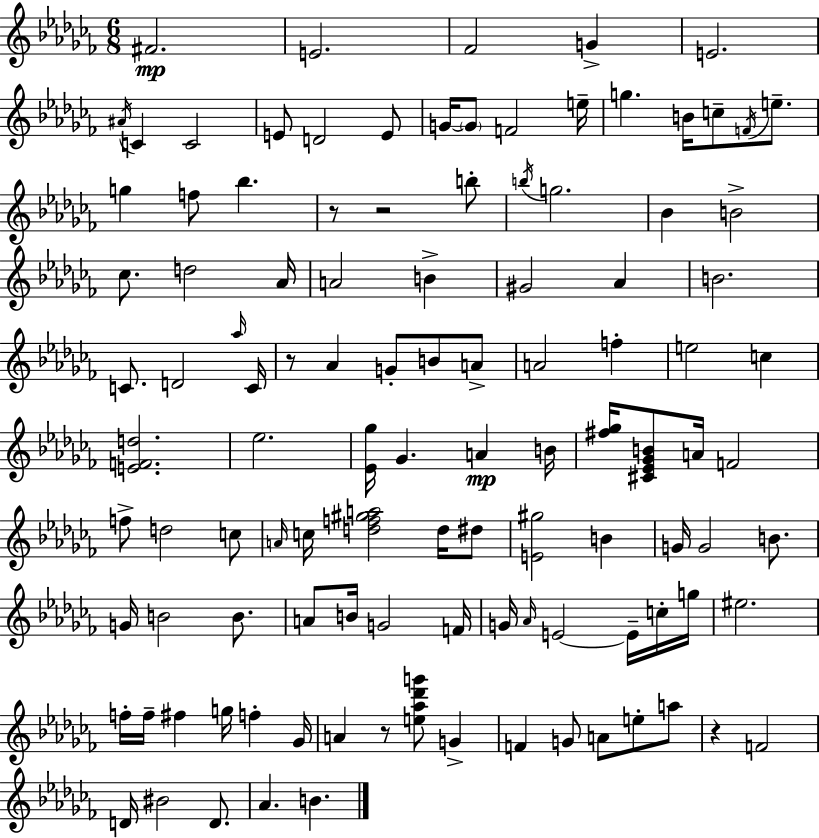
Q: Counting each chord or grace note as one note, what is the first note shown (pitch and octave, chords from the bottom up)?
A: F#4